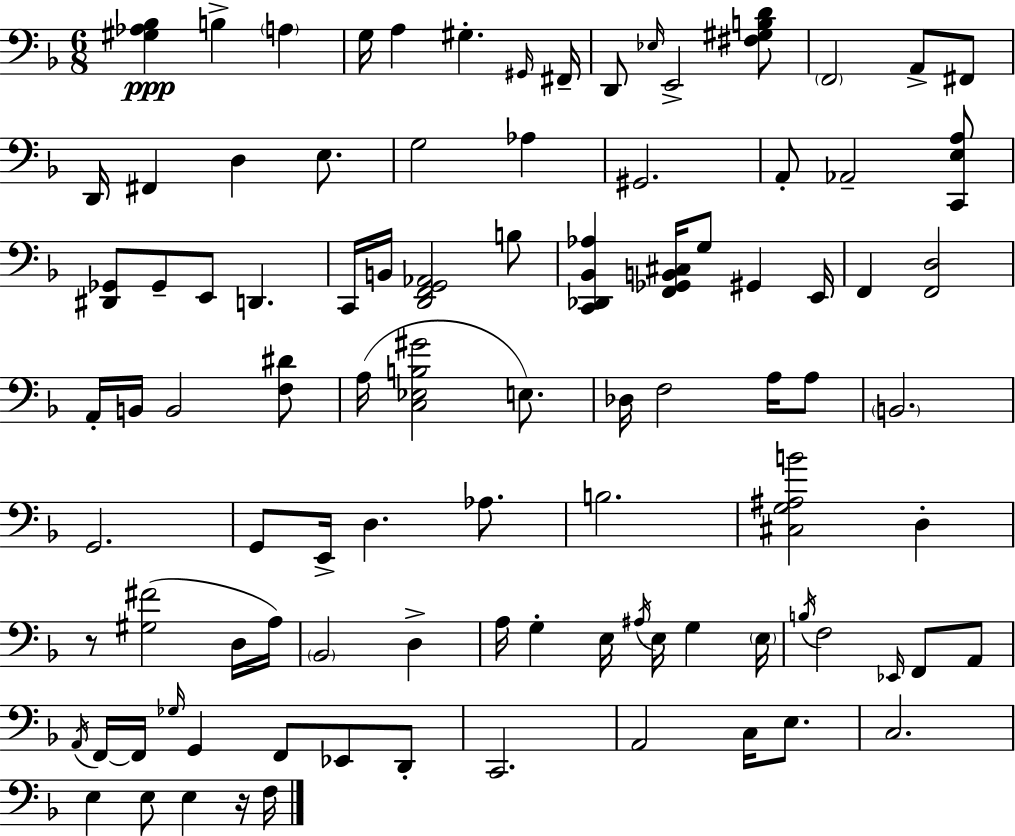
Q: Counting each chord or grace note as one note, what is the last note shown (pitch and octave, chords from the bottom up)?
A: F3